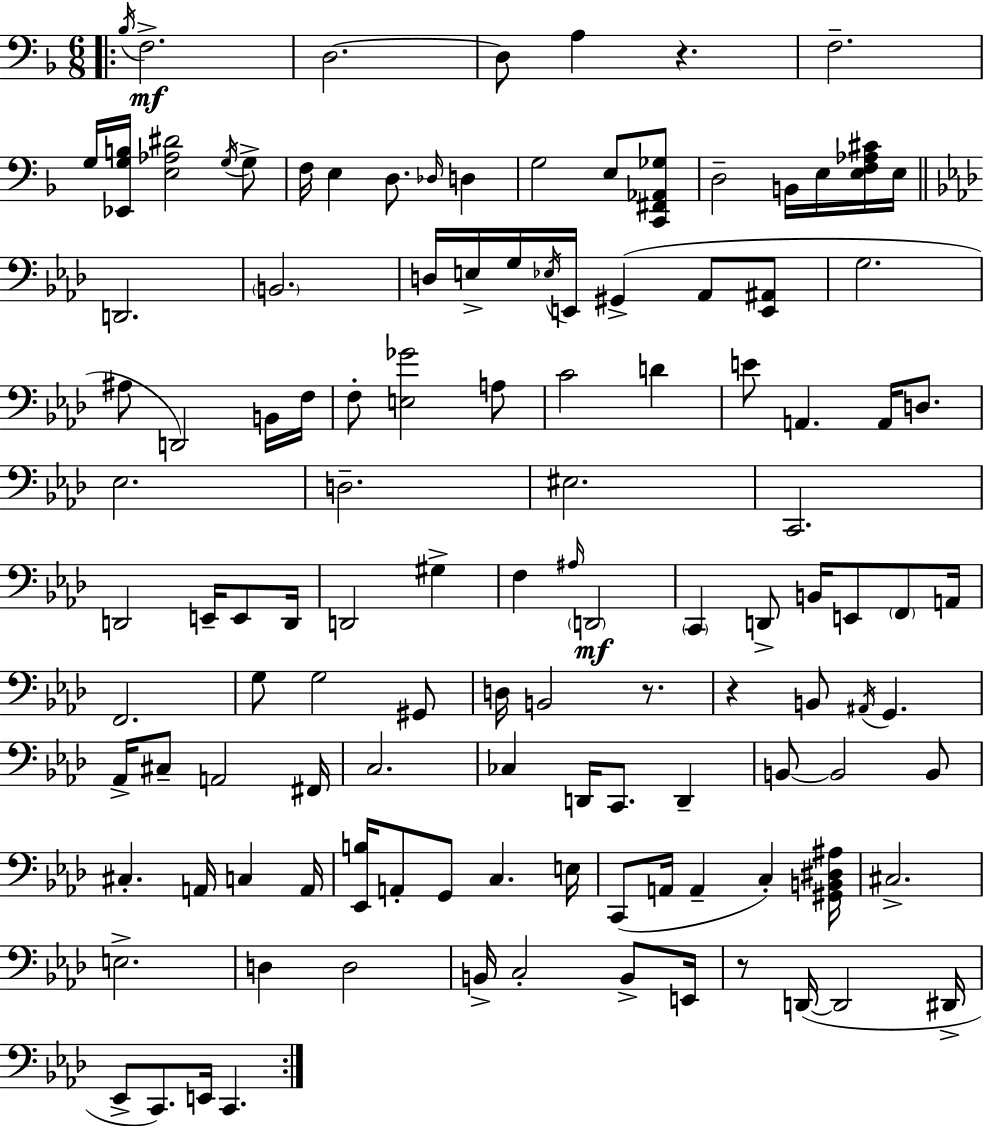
{
  \clef bass
  \numericTimeSignature
  \time 6/8
  \key d \minor
  \repeat volta 2 { \bar ".|:" \acciaccatura { bes16 }\mf f2.-> | d2.~ | d8 a4 r4. | f2.-- | \break g16 <ees, g b>16 <e aes dis'>2 \acciaccatura { g16 } g8-> | f16 e4 d8. \grace { des16 } d4 | g2 e8 <c, fis, aes, ges>8 | d2-- b,16 e16 <e f aes cis'>16 e16 | \break \bar "||" \break \key aes \major d,2. | \parenthesize b,2. | d16 e16-> g16 \acciaccatura { ees16 } e,16 gis,4->( aes,8 <e, ais,>8 | g2. | \break ais8 d,2) b,16 f16 | f8-. <e ges'>2 a8 | c'2 d'4 | e'8 a,4. a,16 d8. | \break ees2. | d2.-- | eis2. | c,2. | \break d,2 e,16-- e,8 d,16 | d,2 gis4-> | f4 \grace { ais16 }\mf \parenthesize d,2 | \parenthesize c,4 d,8-> b,16 e,8 \parenthesize f,8 a,16 | \break f,2. | g8 g2 gis,8 | d16 b,2 r8. | r4 b,8 \acciaccatura { ais,16 } g,4. | \break aes,16-> cis8-- a,2 fis,16 | c2. | ces4 d,16 c,8. d,4-- | b,8~ b,2 b,8 | \break cis4.-. a,16 c4 a,16 | <ees, b>16 a,8-. g,8 c4. e16 | c,8( a,16 a,4-- c4-.) <gis, b, dis ais>16 | cis2.-> | \break e2.-> | d4 d2 | b,16-> c2-. b,8-> e,16 | r8 d,16~( d,2 dis,16-> | \break ees,8-> c,8.) e,16 c,4. | }
}